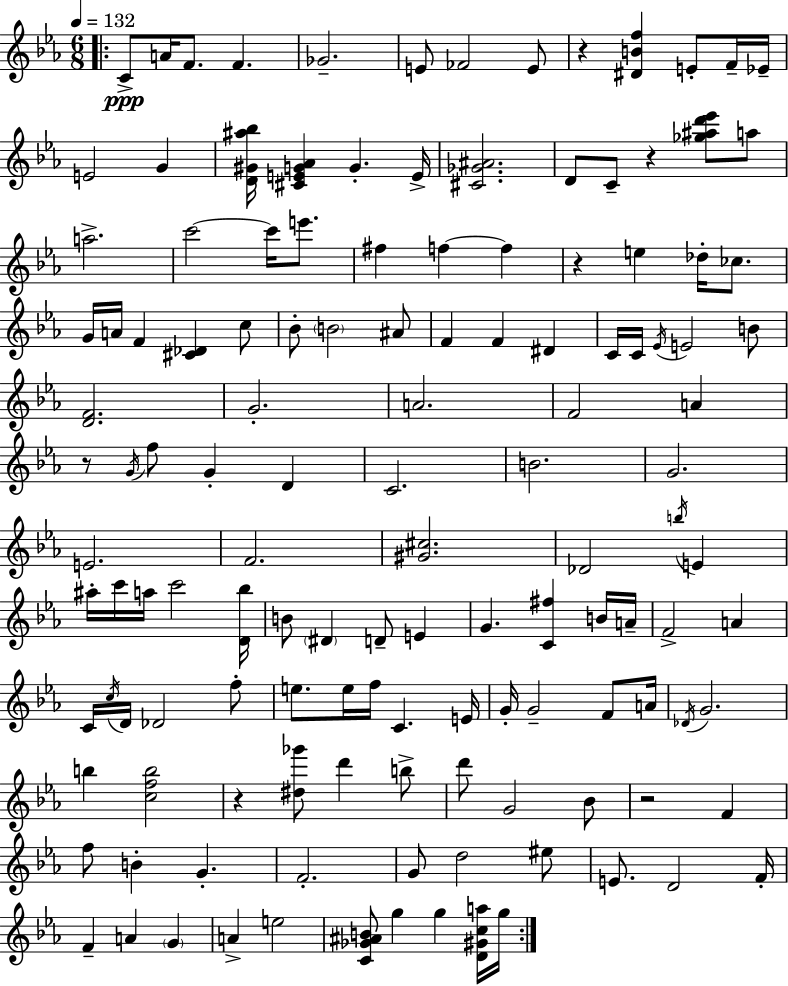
C4/e A4/s F4/e. F4/q. Gb4/h. E4/e Fb4/h E4/e R/q [D#4,B4,F5]/q E4/e F4/s Eb4/s E4/h G4/q [D4,G#4,A#5,Bb5]/s [C#4,E4,G4,Ab4]/q G4/q. E4/s [C#4,Gb4,A#4]/h. D4/e C4/e R/q [Gb5,A#5,D6,Eb6]/e A5/e A5/h. C6/h C6/s E6/e. F#5/q F5/q F5/q R/q E5/q Db5/s Cb5/e. G4/s A4/s F4/q [C#4,Db4]/q C5/e Bb4/e B4/h A#4/e F4/q F4/q D#4/q C4/s C4/s {Eb4/s} E4/h B4/e [D4,F4]/h. G4/h. A4/h. F4/h A4/q R/e {G4/s} F5/e G4/q D4/q C4/h. B4/h. G4/h. E4/h. F4/h. [G#4,C#5]/h. Db4/h {B5/s} E4/q A#5/s C6/s A5/s C6/h [D4,Bb5]/s B4/e D#4/q D4/e E4/q G4/q. [C4,F#5]/q B4/s A4/s F4/h A4/q C4/s {C5/s} D4/s Db4/h F5/e E5/e. E5/s F5/s C4/q. E4/s G4/s G4/h F4/e A4/s {Db4/s} G4/h. B5/q [C5,F5,B5]/h R/q [D#5,Gb6]/e D6/q B5/e D6/e G4/h Bb4/e R/h F4/q F5/e B4/q G4/q. F4/h. G4/e D5/h E#5/e E4/e. D4/h F4/s F4/q A4/q G4/q A4/q E5/h [C4,Gb4,A#4,B4]/e G5/q G5/q [D4,G#4,C5,A5]/s G5/s